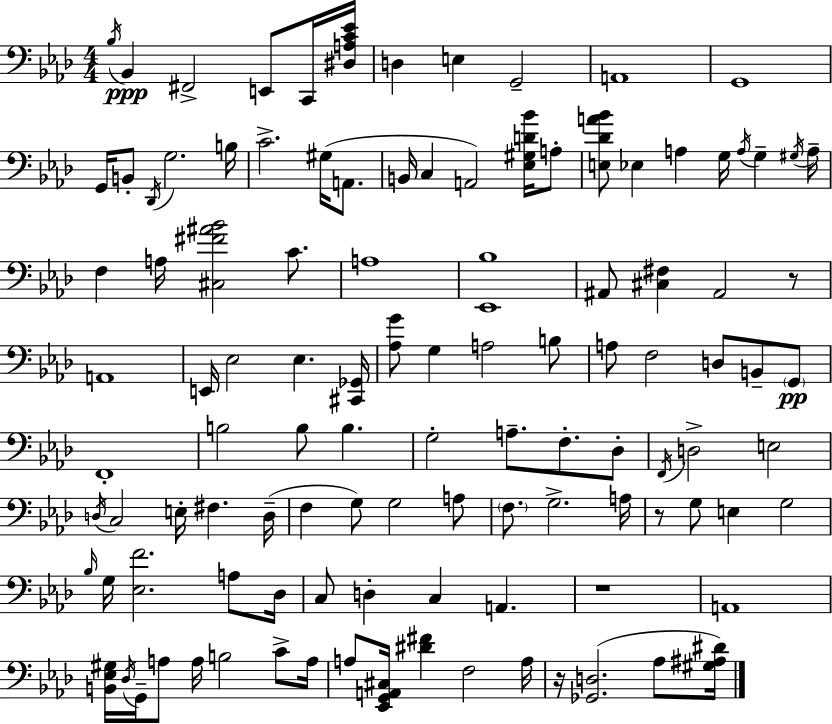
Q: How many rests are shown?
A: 4